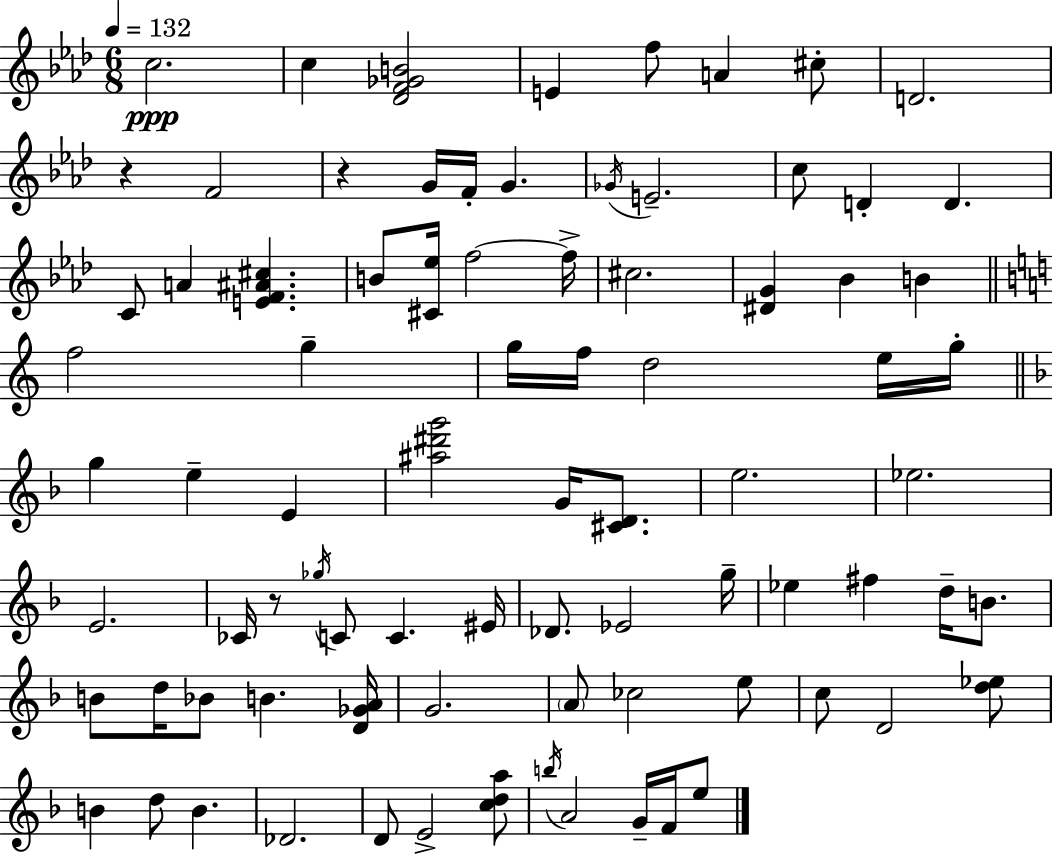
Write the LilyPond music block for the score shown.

{
  \clef treble
  \numericTimeSignature
  \time 6/8
  \key f \minor
  \tempo 4 = 132
  c''2.\ppp | c''4 <des' f' ges' b'>2 | e'4 f''8 a'4 cis''8-. | d'2. | \break r4 f'2 | r4 g'16 f'16-. g'4. | \acciaccatura { ges'16 } e'2.-- | c''8 d'4-. d'4. | \break c'8 a'4 <e' f' ais' cis''>4. | b'8 <cis' ees''>16 f''2~ f''16-> | cis''2. | <dis' g'>4 bes'4 b'4 | \break \bar "||" \break \key c \major f''2 g''4-- | g''16 f''16 d''2 e''16 g''16-. | \bar "||" \break \key f \major g''4 e''4-- e'4 | <ais'' dis''' g'''>2 g'16 <cis' d'>8. | e''2. | ees''2. | \break e'2. | ces'16 r8 \acciaccatura { ges''16 } c'8 c'4. eis'16 | des'8. ees'2 g''16-- | ees''4 fis''4 d''16-- b'8. | \break b'8 d''16 bes'8 b'4. <d' ges' a'>16 | g'2. | \parenthesize a'8 ces''2 e''8 | c''8 d'2 <d'' ees''>8 | \break b'4 d''8 b'4. | des'2. | d'8 e'2-> <c'' d'' a''>8 | \acciaccatura { b''16 } a'2 g'16-- f'16 e''8 | \break \bar "|."
}